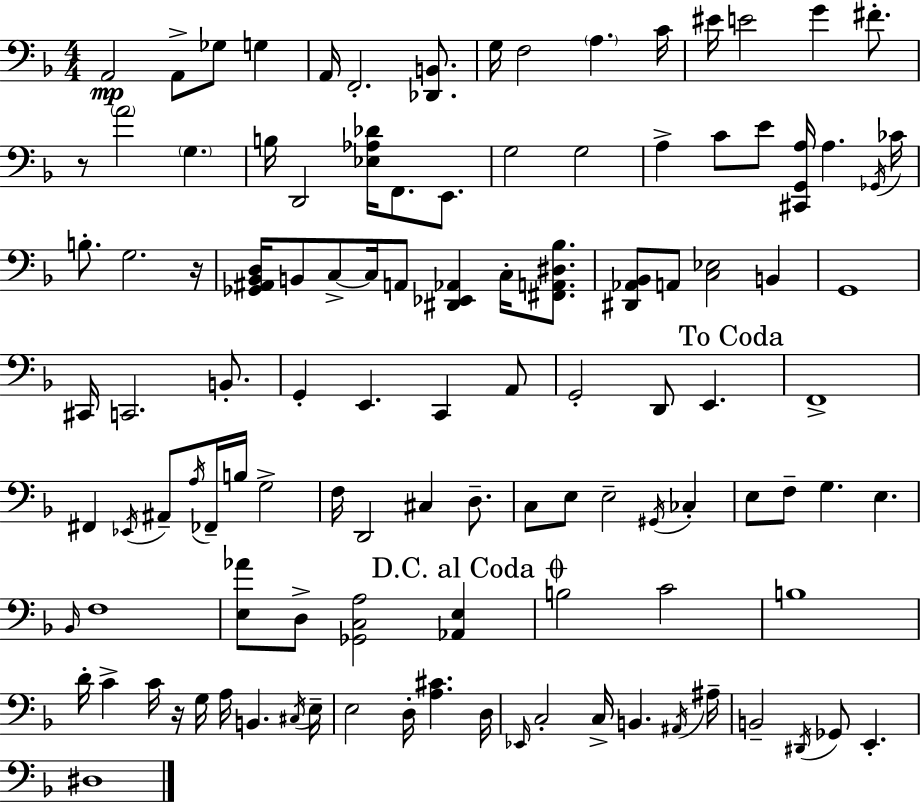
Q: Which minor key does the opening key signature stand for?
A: D minor